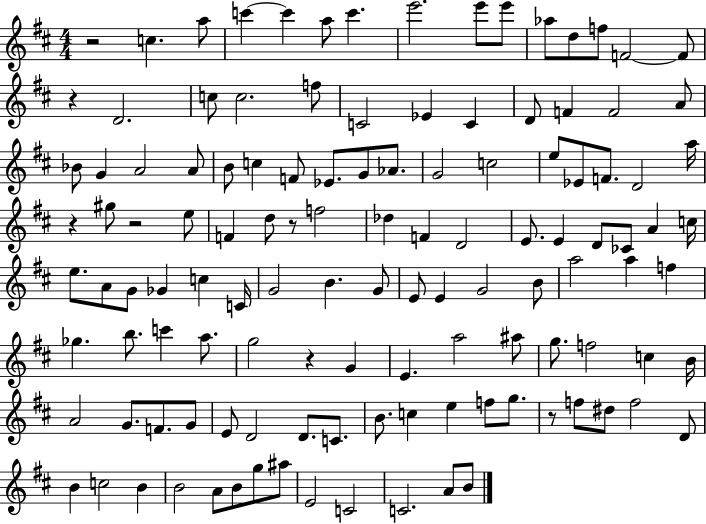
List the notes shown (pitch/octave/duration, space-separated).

R/h C5/q. A5/e C6/q C6/q A5/e C6/q. E6/h. E6/e E6/e Ab5/e D5/e F5/e F4/h F4/e R/q D4/h. C5/e C5/h. F5/e C4/h Eb4/q C4/q D4/e F4/q F4/h A4/e Bb4/e G4/q A4/h A4/e B4/e C5/q F4/e Eb4/e. G4/e Ab4/e. G4/h C5/h E5/e Eb4/e F4/e. D4/h A5/s R/q G#5/e R/h E5/e F4/q D5/e R/e F5/h Db5/q F4/q D4/h E4/e. E4/q D4/e Cb4/e A4/q C5/s E5/e. A4/e G4/e Gb4/q C5/q C4/s G4/h B4/q. G4/e E4/e E4/q G4/h B4/e A5/h A5/q F5/q Gb5/q. B5/e. C6/q A5/e. G5/h R/q G4/q E4/q. A5/h A#5/e G5/e. F5/h C5/q B4/s A4/h G4/e. F4/e. G4/e E4/e D4/h D4/e. C4/e. B4/e. C5/q E5/q F5/e G5/e. R/e F5/e D#5/e F5/h D4/e B4/q C5/h B4/q B4/h A4/e B4/e G5/e A#5/e E4/h C4/h C4/h. A4/e B4/e